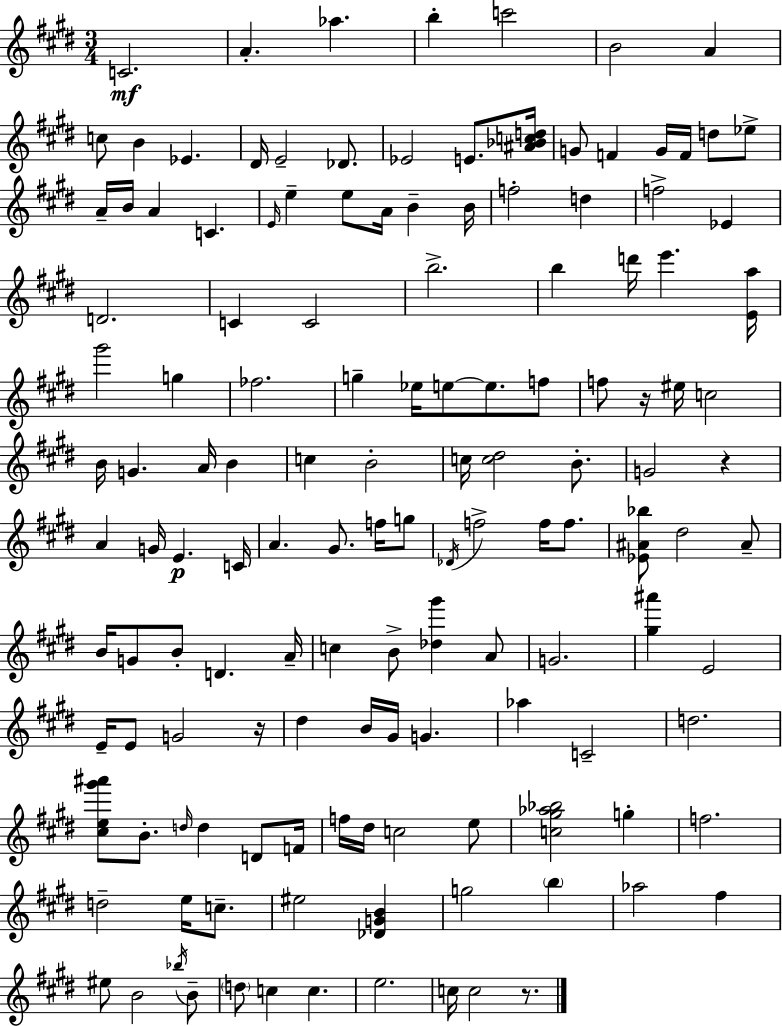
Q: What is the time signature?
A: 3/4